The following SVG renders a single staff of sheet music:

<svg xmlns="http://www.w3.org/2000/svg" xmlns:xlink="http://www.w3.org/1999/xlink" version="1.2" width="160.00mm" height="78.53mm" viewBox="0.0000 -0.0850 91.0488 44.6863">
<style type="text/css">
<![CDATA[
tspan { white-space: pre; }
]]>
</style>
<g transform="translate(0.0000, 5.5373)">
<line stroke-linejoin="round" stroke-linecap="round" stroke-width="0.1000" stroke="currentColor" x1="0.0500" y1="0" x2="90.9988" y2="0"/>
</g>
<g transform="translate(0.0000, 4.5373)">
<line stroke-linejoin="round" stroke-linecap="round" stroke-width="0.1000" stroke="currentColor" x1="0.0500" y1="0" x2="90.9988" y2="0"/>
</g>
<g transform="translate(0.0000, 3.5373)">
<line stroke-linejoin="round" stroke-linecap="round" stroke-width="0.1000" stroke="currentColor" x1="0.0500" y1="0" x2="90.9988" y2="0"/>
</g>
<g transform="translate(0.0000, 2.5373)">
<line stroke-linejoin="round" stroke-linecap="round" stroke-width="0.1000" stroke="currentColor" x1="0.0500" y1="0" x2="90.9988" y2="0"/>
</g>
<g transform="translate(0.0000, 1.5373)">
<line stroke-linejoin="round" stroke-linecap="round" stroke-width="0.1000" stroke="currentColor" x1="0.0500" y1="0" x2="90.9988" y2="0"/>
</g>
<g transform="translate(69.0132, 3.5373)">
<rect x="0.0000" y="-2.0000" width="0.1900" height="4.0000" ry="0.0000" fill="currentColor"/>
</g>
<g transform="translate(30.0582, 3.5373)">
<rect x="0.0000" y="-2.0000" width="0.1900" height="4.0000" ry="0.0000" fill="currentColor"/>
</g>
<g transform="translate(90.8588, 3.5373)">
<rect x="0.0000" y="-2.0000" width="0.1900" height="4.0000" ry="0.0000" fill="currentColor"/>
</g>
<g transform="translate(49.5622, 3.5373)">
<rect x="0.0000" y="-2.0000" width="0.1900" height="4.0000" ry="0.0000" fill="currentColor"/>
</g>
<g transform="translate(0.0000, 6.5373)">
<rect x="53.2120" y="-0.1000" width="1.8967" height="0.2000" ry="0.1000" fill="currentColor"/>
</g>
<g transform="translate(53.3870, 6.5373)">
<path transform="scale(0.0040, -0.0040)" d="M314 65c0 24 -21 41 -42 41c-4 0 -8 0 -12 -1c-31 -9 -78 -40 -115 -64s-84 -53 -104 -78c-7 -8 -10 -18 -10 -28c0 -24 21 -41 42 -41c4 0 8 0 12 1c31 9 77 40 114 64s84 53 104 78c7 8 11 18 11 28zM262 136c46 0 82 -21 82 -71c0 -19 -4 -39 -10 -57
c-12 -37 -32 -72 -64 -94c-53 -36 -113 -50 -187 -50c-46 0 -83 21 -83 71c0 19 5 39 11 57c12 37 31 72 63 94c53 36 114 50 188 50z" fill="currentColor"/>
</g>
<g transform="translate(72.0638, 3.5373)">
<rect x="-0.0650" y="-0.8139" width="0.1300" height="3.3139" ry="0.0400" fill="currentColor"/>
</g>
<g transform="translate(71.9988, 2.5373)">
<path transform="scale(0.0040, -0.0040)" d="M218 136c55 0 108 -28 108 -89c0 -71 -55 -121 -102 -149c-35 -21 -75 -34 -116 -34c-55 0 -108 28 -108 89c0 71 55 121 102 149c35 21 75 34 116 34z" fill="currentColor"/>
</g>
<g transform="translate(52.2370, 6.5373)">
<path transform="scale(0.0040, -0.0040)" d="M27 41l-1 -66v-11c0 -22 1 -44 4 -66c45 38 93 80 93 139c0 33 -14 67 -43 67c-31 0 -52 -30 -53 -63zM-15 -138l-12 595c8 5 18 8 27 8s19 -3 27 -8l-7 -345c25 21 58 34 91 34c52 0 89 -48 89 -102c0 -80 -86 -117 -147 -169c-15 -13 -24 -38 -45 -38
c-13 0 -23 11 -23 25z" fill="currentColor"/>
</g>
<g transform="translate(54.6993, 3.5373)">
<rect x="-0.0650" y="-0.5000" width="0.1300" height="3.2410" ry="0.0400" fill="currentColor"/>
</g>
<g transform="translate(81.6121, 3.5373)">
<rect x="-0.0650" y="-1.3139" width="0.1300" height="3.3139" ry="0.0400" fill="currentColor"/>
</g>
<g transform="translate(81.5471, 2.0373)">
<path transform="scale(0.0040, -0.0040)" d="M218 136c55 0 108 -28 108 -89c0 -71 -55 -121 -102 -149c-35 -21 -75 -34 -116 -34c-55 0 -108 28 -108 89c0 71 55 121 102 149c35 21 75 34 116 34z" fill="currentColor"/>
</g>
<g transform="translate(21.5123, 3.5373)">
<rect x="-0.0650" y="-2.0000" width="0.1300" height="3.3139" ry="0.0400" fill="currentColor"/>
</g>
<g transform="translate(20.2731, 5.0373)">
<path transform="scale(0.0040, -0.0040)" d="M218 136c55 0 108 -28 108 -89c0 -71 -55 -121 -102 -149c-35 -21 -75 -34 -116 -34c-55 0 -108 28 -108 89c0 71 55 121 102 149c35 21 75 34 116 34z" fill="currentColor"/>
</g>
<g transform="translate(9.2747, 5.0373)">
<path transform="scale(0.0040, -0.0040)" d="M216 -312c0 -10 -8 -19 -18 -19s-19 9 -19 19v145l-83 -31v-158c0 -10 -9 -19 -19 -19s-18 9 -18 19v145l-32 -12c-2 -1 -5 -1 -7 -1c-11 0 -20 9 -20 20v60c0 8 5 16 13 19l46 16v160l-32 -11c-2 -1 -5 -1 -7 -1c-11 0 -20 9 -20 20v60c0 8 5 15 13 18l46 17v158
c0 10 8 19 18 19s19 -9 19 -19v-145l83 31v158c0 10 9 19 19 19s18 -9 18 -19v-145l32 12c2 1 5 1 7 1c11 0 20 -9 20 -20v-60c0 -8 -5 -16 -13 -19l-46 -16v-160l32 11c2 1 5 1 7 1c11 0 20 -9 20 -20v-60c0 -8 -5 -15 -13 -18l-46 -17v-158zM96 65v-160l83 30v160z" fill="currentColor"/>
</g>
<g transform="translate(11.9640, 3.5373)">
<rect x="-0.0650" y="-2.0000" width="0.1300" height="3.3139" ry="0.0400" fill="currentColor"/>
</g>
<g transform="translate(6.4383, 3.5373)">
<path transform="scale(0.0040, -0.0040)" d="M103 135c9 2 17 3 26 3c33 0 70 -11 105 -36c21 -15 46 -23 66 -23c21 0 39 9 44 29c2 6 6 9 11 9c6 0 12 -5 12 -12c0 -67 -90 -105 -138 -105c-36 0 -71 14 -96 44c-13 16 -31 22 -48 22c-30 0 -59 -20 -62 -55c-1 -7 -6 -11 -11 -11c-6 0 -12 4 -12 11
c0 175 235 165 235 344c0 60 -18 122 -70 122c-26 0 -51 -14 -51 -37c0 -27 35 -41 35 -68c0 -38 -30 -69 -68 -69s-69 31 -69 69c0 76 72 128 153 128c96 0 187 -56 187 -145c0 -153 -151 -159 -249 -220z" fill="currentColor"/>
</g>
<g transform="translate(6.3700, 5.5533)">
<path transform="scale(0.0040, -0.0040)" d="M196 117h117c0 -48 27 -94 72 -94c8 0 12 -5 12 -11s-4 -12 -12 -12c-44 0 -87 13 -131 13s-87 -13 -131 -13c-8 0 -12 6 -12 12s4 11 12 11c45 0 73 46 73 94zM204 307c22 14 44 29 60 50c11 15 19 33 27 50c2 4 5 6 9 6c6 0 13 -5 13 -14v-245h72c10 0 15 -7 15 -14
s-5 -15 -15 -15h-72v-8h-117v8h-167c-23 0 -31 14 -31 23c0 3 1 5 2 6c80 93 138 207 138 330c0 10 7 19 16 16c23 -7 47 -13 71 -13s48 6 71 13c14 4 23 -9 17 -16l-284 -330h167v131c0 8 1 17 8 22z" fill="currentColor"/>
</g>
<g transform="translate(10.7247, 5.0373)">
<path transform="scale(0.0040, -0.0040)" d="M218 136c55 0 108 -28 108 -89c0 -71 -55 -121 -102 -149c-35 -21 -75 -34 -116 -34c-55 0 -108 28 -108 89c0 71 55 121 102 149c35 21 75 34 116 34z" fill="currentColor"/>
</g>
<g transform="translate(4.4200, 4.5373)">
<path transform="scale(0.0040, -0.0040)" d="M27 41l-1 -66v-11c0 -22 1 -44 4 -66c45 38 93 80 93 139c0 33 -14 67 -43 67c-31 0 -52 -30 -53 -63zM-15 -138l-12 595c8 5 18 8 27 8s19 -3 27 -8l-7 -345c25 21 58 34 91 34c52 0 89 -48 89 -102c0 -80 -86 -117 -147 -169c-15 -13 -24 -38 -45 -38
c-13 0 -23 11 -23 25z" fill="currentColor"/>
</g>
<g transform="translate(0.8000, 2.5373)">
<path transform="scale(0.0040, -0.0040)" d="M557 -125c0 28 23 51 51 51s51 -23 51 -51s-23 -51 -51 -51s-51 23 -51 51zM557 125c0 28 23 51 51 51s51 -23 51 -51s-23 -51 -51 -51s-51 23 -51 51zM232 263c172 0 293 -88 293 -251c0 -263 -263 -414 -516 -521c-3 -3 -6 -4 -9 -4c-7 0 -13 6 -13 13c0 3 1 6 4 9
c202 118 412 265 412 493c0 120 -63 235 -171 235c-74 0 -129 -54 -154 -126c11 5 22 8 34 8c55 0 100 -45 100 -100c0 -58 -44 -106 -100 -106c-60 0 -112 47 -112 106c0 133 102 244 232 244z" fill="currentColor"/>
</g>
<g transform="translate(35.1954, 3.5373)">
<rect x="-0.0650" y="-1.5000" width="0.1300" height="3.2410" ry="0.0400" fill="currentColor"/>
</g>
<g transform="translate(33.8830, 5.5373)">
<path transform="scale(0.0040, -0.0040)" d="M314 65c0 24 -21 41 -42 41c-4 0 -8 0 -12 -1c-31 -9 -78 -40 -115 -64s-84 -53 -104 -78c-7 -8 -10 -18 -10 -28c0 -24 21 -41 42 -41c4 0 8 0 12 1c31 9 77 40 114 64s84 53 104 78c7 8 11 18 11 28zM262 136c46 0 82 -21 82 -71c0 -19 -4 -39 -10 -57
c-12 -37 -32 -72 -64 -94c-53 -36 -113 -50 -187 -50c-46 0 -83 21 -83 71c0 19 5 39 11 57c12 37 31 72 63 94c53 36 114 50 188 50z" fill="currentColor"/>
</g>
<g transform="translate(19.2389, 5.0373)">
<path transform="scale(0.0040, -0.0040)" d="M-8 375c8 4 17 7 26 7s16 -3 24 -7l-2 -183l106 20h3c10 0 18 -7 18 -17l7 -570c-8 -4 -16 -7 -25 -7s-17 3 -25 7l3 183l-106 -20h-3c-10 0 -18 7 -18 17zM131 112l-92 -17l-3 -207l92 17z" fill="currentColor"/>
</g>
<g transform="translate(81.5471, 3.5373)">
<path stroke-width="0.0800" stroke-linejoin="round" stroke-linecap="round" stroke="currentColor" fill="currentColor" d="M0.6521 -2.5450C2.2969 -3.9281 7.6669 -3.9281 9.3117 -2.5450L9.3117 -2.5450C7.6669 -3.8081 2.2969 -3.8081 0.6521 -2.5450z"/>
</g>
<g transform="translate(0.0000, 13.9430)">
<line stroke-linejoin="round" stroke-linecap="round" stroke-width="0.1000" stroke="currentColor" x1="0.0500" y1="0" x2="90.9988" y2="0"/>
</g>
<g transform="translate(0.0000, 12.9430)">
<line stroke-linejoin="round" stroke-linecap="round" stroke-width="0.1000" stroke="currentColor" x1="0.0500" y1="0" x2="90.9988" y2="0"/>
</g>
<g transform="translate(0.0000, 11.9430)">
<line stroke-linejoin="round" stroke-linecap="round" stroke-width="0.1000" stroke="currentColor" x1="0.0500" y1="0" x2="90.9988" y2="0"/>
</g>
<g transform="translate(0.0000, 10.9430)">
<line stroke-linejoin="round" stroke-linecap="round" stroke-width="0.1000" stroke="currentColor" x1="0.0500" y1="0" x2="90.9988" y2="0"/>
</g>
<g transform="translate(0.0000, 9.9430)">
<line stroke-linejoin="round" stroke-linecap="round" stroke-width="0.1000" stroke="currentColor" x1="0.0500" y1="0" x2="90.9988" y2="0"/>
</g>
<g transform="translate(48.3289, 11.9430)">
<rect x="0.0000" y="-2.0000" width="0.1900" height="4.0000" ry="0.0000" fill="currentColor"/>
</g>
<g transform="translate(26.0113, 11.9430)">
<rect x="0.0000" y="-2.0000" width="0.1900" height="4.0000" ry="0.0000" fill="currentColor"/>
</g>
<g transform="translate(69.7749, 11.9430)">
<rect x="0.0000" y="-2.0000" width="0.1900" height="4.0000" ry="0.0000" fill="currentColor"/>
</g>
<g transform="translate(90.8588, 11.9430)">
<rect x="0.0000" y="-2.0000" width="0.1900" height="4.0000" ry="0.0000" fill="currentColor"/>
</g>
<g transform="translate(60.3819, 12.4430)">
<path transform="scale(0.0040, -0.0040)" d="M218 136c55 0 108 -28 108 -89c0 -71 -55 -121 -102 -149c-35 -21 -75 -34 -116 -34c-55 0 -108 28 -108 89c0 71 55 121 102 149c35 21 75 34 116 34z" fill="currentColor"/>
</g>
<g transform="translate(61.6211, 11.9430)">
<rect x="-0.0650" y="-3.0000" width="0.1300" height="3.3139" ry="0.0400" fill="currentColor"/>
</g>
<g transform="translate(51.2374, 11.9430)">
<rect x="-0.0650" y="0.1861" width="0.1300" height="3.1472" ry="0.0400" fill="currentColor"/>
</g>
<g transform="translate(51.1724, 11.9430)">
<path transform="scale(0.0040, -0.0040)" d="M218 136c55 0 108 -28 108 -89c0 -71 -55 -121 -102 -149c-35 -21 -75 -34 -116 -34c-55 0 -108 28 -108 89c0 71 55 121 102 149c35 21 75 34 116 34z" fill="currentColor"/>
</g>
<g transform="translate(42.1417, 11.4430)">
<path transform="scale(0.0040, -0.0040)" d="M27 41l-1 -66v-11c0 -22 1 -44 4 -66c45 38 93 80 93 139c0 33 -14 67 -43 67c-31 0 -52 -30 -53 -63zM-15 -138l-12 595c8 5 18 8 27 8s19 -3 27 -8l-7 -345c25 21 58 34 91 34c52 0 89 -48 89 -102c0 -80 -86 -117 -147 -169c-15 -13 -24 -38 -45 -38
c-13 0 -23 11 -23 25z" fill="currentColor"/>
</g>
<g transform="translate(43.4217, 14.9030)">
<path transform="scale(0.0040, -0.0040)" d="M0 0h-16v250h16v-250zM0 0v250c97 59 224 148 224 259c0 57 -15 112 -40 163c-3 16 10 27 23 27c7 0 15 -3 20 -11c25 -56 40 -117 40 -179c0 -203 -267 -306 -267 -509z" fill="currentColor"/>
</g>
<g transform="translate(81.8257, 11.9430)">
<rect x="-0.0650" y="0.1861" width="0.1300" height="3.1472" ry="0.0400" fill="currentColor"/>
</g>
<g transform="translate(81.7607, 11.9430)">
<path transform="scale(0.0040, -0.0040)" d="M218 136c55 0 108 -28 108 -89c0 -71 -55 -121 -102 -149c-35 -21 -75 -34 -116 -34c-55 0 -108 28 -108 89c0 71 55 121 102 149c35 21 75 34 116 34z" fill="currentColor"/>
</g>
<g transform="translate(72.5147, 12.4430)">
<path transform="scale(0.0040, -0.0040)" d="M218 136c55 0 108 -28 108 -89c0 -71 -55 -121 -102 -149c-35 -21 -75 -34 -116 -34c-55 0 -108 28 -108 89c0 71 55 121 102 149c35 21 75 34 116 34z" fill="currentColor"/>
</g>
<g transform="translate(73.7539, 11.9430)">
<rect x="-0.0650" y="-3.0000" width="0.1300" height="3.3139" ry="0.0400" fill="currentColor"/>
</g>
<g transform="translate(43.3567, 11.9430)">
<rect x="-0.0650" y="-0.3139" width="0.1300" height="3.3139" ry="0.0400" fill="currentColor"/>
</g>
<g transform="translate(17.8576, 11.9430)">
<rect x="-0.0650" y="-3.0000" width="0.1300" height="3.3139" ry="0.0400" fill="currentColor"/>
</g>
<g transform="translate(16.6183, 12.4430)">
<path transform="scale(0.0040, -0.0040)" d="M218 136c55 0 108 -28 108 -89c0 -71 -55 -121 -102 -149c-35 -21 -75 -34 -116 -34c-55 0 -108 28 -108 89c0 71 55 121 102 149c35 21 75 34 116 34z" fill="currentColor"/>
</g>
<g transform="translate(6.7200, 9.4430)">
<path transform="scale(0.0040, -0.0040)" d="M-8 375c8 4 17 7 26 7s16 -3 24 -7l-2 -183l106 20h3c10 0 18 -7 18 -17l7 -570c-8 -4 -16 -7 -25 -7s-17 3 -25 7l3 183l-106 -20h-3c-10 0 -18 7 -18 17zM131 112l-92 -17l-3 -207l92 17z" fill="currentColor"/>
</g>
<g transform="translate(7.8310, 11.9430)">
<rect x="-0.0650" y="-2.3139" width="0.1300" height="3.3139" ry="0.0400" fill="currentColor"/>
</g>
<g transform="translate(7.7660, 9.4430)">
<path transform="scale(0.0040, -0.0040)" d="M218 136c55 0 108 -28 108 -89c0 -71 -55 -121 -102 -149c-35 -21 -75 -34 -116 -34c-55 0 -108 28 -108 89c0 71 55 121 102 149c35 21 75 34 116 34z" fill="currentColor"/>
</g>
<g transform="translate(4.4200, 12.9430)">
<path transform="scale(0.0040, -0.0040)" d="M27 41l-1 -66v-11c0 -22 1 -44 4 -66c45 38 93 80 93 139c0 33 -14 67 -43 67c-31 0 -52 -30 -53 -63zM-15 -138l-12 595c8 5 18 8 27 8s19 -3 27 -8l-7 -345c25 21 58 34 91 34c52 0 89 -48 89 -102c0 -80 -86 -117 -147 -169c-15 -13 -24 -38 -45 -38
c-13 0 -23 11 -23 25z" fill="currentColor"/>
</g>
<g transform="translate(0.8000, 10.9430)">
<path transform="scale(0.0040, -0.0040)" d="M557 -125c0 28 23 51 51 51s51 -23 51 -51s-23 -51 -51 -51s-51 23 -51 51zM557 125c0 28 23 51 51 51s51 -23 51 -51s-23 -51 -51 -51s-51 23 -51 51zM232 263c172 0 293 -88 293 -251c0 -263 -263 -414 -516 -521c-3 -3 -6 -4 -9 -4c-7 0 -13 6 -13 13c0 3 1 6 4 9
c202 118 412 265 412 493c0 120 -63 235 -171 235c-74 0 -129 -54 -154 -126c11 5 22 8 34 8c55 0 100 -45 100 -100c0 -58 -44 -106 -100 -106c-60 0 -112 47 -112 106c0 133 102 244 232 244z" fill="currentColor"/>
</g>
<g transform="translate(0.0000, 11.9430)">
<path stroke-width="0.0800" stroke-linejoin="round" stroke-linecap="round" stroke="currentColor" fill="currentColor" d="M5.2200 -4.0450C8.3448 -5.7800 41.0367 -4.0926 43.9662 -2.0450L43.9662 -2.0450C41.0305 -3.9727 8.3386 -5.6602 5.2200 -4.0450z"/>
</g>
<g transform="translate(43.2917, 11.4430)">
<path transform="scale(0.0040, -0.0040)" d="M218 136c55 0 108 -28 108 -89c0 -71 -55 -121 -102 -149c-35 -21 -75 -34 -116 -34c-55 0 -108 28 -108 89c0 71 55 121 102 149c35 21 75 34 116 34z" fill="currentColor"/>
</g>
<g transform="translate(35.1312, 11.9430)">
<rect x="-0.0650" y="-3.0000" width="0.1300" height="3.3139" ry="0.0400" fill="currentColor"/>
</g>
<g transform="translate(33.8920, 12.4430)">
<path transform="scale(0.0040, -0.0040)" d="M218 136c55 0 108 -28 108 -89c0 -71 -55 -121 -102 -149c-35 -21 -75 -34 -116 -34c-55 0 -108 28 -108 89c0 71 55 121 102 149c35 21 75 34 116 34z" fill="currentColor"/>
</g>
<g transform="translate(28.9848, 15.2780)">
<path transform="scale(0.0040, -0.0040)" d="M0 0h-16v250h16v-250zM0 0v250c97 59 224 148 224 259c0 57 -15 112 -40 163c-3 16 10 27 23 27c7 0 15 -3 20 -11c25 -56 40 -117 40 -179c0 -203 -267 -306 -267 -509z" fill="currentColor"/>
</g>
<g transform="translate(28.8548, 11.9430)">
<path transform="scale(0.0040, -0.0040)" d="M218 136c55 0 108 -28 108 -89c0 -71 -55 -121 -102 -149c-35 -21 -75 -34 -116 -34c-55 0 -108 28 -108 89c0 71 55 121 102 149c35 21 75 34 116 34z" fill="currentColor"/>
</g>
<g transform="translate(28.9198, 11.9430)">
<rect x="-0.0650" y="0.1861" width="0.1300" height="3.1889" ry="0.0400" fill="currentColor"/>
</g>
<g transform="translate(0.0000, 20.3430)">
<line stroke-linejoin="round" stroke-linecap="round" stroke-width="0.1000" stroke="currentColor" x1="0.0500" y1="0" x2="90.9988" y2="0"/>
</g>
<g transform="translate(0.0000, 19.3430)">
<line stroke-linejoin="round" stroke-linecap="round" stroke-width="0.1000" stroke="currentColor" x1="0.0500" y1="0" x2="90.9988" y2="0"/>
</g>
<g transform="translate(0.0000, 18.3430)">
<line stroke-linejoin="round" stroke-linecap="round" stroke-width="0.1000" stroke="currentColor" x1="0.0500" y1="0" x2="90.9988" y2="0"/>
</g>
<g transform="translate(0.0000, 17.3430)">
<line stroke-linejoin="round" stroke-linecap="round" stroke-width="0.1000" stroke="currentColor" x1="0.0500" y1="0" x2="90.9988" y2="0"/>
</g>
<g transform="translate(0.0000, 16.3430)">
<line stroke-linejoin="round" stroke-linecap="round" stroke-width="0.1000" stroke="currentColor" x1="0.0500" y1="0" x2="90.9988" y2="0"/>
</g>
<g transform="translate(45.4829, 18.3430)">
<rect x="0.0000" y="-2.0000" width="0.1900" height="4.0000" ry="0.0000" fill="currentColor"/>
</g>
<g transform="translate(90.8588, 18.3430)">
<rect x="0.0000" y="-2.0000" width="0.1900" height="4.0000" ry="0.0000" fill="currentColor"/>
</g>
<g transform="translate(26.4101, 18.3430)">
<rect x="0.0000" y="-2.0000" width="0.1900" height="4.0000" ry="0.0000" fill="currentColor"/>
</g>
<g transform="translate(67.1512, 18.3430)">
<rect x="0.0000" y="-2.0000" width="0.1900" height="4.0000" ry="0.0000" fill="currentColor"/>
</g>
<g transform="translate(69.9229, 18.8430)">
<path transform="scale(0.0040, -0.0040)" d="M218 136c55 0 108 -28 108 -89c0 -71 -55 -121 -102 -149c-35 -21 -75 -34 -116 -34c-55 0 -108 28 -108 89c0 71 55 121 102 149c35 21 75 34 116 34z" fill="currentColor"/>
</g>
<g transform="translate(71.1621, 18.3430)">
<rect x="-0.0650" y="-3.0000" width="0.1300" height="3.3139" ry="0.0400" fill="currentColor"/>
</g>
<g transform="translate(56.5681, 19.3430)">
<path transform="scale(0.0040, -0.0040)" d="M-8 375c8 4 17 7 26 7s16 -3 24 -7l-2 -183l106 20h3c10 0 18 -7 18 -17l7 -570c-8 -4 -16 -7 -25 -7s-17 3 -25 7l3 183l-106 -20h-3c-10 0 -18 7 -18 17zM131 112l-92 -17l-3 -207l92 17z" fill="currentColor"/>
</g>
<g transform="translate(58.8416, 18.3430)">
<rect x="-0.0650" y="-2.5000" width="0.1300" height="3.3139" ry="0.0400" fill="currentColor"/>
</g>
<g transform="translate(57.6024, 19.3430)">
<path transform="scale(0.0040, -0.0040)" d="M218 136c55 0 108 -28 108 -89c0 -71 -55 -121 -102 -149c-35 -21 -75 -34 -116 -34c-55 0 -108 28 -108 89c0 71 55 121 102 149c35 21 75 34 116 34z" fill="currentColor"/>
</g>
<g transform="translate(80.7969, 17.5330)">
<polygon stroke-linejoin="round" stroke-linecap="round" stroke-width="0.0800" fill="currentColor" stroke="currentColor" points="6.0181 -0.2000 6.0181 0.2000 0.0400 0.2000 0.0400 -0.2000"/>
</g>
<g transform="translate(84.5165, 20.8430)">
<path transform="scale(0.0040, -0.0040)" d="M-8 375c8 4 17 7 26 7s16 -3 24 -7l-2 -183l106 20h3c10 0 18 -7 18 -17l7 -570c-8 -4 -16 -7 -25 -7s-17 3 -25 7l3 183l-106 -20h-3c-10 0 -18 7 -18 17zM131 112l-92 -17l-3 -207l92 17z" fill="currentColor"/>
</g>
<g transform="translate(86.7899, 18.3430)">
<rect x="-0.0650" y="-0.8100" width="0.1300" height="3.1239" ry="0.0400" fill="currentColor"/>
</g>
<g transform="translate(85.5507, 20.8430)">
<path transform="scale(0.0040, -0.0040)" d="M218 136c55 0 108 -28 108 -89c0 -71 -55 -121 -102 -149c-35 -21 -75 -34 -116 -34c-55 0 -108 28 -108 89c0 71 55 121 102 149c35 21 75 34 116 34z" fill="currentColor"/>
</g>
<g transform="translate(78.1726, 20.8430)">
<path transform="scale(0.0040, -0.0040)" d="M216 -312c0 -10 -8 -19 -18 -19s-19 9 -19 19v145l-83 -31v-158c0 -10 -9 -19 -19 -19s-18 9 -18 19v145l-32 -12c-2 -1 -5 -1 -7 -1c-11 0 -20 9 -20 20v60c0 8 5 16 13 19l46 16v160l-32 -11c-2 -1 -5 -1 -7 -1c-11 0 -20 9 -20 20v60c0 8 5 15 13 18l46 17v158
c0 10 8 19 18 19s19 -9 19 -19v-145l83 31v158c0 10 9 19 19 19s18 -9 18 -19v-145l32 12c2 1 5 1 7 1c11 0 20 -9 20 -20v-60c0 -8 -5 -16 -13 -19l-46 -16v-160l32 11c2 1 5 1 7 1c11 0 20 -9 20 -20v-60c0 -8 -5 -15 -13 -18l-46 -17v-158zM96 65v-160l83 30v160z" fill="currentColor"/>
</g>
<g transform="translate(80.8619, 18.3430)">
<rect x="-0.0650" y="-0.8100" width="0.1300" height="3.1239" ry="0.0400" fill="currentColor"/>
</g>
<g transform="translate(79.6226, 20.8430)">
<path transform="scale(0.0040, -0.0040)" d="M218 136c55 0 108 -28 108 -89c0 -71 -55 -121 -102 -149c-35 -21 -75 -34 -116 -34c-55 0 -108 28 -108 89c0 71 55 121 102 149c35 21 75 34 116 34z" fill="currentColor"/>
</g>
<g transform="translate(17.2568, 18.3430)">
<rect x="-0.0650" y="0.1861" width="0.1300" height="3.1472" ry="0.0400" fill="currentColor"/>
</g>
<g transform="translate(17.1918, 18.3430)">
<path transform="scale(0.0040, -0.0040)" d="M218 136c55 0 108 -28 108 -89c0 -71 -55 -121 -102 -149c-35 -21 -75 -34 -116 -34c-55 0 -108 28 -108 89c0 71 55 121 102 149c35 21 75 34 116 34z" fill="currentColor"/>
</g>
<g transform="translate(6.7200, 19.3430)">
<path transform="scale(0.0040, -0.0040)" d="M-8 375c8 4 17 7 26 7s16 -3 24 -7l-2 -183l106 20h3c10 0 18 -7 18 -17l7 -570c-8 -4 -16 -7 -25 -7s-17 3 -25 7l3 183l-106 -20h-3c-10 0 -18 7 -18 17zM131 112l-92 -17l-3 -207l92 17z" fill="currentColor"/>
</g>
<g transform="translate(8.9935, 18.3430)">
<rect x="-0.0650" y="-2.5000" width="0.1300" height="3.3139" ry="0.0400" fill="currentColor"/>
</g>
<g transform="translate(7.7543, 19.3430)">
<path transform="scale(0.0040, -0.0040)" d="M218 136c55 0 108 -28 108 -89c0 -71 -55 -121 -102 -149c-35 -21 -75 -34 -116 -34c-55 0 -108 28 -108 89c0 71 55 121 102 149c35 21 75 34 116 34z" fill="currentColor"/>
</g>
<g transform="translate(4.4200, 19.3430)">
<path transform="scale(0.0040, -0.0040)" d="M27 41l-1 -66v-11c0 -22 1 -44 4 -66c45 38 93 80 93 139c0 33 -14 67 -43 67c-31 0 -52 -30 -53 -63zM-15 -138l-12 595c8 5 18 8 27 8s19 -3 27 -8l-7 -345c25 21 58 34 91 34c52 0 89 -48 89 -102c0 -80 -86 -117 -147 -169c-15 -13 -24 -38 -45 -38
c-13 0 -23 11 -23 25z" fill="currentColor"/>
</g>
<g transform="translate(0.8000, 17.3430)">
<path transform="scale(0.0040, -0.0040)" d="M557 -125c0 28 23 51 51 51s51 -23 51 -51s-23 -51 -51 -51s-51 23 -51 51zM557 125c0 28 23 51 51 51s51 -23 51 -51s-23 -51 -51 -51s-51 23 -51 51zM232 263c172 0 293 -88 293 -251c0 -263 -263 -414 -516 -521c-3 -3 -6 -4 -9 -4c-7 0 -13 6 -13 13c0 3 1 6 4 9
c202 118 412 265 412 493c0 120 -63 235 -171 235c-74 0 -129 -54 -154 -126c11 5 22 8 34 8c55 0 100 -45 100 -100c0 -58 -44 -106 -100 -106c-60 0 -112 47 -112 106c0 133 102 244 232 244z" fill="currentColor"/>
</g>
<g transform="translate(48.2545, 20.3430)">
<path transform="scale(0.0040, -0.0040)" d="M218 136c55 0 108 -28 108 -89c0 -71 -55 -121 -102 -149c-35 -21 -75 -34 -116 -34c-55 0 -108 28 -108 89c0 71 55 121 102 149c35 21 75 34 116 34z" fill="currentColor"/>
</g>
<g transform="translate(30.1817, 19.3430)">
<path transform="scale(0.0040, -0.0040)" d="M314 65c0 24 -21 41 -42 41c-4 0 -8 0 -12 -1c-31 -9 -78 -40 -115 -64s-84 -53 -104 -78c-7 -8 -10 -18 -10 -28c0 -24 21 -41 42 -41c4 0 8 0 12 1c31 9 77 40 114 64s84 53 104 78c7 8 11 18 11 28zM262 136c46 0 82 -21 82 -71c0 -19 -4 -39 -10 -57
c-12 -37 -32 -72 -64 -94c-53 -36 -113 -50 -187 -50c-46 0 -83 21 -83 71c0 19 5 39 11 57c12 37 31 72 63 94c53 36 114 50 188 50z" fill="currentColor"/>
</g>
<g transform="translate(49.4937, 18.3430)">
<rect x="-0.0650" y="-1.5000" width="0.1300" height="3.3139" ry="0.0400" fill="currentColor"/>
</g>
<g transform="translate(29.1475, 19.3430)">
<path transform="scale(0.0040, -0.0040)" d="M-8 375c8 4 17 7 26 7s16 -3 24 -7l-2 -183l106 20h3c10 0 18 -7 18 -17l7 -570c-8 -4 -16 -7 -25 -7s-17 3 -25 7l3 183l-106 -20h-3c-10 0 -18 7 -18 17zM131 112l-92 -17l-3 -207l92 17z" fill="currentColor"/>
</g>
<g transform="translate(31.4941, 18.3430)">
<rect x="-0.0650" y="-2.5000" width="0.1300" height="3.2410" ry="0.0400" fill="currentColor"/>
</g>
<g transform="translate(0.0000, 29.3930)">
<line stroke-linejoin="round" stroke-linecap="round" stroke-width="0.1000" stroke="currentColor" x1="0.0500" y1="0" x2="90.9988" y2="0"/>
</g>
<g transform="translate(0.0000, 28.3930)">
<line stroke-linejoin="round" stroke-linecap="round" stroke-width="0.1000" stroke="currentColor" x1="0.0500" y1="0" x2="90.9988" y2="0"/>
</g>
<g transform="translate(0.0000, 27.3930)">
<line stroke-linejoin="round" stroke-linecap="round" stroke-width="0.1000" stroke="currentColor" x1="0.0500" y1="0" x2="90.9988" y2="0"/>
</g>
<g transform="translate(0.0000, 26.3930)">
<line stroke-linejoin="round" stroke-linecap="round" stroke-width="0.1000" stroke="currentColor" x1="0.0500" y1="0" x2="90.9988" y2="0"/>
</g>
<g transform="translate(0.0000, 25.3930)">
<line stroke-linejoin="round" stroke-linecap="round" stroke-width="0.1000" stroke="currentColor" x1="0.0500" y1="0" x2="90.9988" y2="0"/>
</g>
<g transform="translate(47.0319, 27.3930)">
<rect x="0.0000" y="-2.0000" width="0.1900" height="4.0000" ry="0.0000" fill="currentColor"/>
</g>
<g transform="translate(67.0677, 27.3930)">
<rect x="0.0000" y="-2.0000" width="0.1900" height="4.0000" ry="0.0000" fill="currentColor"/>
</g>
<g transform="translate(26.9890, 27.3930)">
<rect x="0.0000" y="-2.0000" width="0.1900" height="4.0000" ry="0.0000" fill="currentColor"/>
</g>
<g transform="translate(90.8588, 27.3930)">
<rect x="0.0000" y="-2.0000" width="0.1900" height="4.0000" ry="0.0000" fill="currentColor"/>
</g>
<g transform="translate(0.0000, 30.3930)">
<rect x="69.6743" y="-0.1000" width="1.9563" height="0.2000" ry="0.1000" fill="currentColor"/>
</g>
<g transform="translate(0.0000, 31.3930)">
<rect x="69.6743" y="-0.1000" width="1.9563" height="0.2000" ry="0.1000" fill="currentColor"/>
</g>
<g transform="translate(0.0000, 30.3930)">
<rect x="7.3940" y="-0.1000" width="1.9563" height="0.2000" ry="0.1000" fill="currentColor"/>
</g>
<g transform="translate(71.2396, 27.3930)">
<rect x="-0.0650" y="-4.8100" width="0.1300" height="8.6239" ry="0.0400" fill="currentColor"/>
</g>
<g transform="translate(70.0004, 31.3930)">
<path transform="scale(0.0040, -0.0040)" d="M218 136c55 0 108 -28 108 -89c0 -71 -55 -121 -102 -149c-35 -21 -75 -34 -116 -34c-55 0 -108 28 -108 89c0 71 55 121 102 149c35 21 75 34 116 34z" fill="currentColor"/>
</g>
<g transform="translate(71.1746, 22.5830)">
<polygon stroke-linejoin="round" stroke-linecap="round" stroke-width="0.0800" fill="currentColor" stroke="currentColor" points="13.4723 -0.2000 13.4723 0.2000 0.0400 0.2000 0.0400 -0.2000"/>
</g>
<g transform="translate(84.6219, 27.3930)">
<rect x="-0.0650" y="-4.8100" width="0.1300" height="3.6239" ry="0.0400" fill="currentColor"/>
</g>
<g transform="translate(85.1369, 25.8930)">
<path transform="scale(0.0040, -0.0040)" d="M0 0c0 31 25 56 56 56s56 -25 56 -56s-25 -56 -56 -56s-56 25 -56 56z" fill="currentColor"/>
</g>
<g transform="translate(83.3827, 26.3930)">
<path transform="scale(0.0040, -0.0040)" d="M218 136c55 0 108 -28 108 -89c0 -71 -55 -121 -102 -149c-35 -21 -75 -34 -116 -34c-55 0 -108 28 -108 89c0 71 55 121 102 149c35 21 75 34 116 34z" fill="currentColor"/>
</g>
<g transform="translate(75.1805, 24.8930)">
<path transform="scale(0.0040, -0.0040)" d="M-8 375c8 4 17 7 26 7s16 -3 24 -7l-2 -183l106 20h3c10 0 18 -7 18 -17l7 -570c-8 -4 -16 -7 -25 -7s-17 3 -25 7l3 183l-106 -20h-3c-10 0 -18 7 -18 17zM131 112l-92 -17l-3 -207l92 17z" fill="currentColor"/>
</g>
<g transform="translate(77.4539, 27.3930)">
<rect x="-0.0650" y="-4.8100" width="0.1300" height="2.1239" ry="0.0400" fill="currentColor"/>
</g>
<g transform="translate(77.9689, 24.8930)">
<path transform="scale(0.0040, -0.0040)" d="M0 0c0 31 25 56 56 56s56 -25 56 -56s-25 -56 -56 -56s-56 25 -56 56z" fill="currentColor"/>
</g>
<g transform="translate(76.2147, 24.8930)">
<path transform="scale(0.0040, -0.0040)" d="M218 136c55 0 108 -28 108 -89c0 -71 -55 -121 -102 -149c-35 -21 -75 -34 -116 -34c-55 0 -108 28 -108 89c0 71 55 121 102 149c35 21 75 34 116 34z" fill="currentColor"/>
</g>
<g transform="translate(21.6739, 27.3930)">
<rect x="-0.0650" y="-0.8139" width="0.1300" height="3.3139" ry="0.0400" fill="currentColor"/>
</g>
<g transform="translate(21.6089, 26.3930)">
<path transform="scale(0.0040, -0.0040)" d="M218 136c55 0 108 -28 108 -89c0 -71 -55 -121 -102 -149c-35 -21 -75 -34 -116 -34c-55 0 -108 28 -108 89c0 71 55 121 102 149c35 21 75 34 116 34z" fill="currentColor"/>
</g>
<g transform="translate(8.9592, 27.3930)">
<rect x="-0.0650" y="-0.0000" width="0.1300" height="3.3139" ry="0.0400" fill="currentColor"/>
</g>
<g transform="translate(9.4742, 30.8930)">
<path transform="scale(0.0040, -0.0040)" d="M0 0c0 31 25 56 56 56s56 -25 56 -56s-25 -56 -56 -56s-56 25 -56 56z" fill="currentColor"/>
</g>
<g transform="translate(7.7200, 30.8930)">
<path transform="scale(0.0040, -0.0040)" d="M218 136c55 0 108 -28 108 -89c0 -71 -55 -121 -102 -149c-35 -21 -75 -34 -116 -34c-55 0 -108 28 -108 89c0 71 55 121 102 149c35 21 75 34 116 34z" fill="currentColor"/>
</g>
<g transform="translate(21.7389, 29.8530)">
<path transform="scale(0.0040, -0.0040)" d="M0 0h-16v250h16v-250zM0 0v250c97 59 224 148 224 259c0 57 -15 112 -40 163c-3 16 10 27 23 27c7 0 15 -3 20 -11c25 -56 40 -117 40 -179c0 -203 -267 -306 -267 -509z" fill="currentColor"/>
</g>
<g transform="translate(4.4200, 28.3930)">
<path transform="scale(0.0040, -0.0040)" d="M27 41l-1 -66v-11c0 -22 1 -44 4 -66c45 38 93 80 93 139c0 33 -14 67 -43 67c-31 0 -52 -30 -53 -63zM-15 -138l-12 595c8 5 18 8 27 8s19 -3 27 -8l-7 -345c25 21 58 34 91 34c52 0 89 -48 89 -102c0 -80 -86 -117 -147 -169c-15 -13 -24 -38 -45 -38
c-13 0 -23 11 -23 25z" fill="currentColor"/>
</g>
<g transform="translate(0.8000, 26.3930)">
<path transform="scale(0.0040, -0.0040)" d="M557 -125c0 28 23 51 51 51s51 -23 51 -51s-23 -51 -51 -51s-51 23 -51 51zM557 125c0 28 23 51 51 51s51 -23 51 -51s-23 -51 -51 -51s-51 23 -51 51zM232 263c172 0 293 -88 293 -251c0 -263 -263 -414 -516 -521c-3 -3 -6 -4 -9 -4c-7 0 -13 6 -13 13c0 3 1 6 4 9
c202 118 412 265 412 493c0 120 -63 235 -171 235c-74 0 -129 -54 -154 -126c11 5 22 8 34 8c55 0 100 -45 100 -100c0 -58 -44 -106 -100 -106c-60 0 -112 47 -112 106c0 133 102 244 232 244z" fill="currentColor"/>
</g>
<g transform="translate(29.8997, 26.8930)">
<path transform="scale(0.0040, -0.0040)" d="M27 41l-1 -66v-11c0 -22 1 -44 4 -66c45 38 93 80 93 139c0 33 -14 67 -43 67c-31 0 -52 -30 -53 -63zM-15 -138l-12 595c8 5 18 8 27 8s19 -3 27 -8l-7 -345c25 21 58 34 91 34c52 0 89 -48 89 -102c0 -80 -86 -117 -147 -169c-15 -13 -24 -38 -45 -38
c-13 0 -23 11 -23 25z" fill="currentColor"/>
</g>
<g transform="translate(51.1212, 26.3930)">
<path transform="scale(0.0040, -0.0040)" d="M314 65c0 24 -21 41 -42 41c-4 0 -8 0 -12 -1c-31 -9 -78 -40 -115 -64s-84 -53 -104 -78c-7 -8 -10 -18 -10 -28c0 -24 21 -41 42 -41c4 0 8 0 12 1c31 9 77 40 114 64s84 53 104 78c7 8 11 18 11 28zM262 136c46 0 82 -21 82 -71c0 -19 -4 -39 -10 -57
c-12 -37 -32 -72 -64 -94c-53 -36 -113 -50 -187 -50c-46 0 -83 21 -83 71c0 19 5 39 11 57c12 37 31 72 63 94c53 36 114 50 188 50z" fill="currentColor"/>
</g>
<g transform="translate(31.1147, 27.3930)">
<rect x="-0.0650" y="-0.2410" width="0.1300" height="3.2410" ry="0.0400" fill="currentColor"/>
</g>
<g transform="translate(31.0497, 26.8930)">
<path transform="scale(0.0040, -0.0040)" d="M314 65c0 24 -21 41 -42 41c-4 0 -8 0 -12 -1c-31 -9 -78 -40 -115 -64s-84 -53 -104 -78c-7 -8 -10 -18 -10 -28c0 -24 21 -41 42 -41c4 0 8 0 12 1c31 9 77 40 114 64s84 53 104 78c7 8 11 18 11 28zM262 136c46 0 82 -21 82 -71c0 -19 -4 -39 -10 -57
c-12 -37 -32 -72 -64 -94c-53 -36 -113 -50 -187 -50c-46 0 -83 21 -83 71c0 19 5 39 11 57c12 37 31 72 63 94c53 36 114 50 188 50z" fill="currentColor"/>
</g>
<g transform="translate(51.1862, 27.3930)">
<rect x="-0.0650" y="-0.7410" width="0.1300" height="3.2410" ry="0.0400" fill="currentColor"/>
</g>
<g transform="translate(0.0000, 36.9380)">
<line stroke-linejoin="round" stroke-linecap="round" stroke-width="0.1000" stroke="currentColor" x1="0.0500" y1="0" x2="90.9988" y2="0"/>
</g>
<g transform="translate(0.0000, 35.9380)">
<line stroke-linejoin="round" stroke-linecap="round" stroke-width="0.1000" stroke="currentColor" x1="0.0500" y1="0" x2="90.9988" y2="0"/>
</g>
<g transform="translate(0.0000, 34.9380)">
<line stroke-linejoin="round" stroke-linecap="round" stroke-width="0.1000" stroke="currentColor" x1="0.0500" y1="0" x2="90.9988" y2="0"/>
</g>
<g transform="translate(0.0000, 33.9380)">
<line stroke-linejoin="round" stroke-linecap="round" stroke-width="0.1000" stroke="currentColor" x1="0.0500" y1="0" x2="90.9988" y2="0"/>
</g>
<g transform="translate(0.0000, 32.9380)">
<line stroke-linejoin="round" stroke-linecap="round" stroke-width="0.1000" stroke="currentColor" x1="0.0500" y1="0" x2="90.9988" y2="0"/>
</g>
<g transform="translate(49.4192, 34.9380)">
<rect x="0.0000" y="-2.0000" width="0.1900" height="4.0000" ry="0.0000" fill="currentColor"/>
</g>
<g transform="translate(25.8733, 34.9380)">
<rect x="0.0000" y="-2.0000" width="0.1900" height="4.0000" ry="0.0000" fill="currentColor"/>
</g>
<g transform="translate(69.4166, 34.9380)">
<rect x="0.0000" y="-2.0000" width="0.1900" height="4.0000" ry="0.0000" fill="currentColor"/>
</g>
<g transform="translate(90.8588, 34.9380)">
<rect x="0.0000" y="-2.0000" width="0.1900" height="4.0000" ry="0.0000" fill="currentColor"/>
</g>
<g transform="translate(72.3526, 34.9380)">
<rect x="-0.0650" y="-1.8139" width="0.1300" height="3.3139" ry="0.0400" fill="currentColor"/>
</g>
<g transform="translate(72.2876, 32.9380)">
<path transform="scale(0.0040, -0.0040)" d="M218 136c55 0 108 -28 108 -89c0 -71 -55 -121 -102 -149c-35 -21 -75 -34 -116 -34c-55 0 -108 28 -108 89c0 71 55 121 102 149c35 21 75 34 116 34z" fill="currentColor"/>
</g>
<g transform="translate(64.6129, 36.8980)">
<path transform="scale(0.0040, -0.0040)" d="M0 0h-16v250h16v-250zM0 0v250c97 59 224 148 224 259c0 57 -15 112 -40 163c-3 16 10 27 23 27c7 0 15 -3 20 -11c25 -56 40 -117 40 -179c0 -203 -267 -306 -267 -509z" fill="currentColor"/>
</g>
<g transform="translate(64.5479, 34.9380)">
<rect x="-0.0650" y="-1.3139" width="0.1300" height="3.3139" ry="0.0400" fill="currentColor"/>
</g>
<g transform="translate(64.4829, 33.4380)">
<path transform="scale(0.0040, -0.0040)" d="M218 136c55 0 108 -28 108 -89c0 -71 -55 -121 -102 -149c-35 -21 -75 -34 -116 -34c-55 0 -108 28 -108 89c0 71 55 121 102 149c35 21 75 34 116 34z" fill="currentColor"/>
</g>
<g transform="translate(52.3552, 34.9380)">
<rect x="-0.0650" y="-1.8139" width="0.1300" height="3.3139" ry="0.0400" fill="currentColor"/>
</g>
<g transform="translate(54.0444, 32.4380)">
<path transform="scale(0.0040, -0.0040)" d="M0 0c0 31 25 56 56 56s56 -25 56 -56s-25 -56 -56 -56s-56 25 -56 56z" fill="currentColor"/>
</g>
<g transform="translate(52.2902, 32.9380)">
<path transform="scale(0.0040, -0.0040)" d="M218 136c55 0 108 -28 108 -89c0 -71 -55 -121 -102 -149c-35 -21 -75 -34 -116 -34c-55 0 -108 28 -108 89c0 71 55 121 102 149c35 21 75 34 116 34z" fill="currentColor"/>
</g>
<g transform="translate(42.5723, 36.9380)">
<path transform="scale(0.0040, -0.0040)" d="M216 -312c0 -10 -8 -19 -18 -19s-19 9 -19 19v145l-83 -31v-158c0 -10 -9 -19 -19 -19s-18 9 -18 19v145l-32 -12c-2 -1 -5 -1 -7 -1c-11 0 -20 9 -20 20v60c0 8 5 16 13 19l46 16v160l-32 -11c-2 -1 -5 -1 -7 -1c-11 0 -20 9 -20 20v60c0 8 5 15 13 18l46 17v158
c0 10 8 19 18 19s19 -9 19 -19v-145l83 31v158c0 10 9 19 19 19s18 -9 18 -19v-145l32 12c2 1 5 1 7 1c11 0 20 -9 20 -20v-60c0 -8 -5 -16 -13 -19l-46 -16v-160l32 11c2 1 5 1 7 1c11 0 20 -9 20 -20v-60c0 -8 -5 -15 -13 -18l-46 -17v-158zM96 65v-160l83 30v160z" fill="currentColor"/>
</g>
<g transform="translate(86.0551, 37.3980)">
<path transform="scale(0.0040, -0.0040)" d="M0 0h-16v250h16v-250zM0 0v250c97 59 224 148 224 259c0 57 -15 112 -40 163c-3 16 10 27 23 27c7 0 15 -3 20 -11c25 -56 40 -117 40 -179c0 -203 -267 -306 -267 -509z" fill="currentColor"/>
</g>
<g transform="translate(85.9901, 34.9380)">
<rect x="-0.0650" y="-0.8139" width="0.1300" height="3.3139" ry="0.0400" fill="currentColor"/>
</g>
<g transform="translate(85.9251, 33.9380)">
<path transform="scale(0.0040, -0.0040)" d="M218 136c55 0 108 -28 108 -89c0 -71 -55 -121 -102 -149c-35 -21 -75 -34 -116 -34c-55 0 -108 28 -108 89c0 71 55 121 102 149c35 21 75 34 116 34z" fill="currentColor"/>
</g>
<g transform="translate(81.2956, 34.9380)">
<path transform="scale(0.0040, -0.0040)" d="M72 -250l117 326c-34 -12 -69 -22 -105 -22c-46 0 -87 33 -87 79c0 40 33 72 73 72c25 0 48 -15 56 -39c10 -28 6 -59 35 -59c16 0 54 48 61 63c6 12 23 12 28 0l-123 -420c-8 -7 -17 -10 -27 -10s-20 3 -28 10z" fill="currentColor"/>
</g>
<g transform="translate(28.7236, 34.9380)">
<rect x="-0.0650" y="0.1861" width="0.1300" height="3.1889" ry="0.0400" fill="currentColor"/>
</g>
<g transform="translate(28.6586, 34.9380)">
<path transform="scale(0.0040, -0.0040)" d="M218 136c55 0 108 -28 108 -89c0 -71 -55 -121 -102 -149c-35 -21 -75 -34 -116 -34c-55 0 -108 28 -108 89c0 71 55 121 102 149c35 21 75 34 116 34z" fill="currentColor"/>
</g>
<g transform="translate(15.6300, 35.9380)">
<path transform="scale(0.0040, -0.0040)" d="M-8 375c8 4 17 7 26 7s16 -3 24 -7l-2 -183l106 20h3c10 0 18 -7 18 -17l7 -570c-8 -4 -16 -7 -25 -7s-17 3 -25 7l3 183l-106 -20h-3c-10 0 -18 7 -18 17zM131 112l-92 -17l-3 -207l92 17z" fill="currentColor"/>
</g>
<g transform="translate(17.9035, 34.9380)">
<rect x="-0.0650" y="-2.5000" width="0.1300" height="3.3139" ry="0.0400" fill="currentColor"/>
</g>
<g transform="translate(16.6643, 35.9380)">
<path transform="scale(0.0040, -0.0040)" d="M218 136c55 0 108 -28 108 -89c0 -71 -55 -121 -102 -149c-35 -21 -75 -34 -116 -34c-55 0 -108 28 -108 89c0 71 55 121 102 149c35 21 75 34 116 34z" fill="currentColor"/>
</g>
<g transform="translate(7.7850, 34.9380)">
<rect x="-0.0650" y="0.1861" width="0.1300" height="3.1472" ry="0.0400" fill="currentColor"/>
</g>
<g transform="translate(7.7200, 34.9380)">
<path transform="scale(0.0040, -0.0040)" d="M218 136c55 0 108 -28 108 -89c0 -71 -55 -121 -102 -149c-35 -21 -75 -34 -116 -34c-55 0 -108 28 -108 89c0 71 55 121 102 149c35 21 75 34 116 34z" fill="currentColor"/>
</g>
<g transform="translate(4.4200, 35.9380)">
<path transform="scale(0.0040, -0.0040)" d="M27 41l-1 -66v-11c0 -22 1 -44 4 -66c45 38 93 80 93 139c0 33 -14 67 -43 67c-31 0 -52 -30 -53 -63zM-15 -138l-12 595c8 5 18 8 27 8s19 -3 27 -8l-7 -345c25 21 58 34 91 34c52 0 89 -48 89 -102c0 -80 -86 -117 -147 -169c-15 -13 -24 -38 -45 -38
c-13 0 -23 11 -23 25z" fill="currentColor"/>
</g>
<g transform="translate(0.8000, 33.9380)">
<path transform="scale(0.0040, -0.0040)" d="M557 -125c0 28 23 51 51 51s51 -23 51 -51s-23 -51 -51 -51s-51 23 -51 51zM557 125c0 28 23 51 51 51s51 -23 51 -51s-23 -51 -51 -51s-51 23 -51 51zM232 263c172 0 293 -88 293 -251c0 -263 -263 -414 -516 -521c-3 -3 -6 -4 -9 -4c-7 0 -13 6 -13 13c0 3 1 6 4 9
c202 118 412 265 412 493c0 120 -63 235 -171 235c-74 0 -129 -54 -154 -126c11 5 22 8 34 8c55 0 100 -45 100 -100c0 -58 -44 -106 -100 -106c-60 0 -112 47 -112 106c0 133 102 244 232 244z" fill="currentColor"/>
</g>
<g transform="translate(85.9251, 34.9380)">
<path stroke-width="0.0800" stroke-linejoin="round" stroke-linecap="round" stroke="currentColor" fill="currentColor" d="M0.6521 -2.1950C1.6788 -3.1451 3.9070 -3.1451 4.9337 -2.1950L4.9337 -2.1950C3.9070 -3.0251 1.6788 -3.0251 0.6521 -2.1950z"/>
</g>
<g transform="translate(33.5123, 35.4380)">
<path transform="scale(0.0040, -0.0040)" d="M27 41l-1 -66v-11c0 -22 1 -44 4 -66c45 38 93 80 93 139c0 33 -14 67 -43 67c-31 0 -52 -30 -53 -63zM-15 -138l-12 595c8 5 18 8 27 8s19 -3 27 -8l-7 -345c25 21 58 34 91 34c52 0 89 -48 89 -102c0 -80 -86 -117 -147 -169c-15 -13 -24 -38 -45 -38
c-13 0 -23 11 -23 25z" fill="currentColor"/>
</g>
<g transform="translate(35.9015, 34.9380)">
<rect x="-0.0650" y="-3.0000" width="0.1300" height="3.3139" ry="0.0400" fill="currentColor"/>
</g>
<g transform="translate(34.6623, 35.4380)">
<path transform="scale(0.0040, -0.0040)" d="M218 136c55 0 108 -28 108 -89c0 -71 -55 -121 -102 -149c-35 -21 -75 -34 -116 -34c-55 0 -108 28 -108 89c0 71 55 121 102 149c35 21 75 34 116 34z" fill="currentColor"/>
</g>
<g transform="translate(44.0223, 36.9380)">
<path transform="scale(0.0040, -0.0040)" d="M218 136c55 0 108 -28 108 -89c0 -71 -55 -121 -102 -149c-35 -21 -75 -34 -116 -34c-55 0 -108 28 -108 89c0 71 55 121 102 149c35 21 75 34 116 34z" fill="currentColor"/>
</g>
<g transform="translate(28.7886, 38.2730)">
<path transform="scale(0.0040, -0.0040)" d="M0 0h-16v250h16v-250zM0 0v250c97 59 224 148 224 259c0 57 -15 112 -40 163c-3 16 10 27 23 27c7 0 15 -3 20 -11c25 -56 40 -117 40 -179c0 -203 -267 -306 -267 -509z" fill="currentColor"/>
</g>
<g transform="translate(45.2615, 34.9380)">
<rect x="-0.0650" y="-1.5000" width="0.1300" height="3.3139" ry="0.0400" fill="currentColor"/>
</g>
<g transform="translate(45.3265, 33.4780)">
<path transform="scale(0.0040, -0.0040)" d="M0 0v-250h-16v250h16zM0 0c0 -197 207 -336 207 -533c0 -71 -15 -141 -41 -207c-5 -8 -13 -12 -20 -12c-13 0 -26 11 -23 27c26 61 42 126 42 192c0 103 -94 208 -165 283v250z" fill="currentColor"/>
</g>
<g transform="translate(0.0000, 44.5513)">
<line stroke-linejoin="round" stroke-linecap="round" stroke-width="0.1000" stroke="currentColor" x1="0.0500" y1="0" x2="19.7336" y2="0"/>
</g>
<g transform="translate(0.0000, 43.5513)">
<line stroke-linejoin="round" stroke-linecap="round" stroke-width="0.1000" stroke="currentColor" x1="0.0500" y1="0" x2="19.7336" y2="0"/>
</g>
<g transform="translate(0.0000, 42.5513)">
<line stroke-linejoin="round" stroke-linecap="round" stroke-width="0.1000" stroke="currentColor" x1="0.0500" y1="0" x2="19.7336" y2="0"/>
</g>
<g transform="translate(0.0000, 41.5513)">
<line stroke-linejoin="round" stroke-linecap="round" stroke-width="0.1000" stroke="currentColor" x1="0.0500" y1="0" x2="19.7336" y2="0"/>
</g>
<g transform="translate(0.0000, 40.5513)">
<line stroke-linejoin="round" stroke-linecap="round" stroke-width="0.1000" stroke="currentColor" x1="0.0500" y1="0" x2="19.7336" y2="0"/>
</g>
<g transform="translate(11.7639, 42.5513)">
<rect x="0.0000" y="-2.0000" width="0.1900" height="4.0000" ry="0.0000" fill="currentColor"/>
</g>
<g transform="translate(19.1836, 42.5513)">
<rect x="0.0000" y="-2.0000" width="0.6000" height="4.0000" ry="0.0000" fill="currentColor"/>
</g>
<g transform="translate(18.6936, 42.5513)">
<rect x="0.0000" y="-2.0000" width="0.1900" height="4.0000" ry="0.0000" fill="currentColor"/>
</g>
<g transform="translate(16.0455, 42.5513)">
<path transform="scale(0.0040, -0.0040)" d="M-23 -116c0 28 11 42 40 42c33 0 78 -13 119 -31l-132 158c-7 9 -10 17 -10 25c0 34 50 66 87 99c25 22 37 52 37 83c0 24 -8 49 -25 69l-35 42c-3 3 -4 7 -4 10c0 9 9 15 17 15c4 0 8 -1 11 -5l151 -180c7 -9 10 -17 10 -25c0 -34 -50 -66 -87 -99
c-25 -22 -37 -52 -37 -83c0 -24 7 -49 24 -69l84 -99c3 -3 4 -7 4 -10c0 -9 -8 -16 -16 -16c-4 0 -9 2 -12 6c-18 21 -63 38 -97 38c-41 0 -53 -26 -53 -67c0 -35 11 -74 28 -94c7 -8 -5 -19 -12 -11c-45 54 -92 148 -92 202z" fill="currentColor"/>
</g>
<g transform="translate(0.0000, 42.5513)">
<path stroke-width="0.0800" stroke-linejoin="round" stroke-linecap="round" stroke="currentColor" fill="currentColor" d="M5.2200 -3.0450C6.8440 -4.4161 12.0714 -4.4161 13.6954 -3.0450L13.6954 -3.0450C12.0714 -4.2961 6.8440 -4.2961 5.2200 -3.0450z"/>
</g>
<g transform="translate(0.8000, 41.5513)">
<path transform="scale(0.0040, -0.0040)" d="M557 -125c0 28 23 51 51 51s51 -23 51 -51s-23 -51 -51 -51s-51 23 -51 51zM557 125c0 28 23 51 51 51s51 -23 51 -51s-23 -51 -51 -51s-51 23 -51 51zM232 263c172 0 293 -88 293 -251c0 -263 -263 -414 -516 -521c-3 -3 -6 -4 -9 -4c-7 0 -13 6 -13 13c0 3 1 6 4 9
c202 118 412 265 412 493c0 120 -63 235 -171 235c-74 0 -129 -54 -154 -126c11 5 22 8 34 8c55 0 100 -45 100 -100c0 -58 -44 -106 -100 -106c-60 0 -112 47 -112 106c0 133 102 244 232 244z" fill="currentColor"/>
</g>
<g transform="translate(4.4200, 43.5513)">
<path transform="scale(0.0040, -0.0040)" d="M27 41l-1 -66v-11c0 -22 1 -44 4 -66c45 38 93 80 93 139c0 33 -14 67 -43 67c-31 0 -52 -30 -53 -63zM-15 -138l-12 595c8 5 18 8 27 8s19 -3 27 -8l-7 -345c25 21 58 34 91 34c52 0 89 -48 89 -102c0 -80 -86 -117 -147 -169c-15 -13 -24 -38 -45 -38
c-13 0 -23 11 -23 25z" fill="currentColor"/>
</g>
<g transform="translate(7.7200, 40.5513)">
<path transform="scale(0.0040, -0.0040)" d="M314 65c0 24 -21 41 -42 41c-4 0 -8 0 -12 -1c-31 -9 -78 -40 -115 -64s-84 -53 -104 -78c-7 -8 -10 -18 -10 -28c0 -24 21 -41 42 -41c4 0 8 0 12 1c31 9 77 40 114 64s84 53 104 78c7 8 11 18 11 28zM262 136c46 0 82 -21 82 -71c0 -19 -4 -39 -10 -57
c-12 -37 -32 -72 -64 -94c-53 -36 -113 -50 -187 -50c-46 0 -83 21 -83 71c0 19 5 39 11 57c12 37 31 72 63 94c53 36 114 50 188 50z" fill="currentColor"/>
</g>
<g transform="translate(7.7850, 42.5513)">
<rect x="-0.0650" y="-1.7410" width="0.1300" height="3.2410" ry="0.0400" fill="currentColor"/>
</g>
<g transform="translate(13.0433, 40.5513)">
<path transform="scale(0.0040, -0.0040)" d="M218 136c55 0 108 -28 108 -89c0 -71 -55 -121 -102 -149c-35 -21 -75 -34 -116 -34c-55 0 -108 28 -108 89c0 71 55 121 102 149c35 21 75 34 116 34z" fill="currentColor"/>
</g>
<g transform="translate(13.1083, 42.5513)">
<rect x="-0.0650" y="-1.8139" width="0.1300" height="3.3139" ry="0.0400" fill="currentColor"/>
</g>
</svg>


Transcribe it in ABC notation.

X:1
T:
M:2/4
L:1/8
K:F clef=bass
^A,,2 =A,,2 | G,,4 | _E,,4 | F,2 (G,2 |
=B,2 C,2 | D, C,2 _E,) | D,2 C,2 | C,2 D,2 |
=B,,2 D,2 | =B,,4 | G,,2 =B,,2 | C,2 ^F,, =F,, |
D,,3 F, | _E,4 | F,4 | C,, =B,3/2 F,3/2 |
D,2 =B,,2 | D, _C,2 ^G,, | A,3 G, | A,2 z (F, |
A,4 | A,2) z2 |]